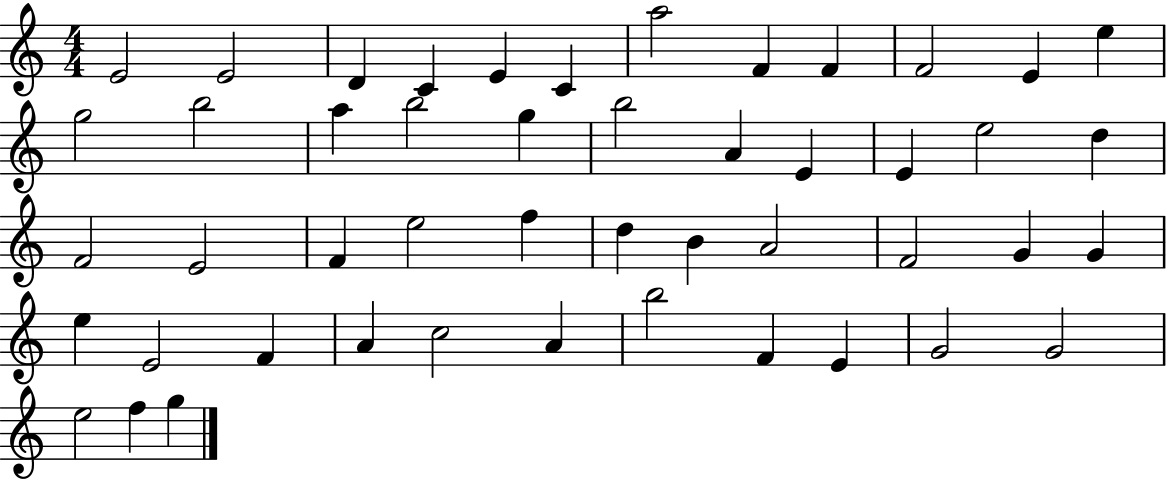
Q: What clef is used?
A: treble